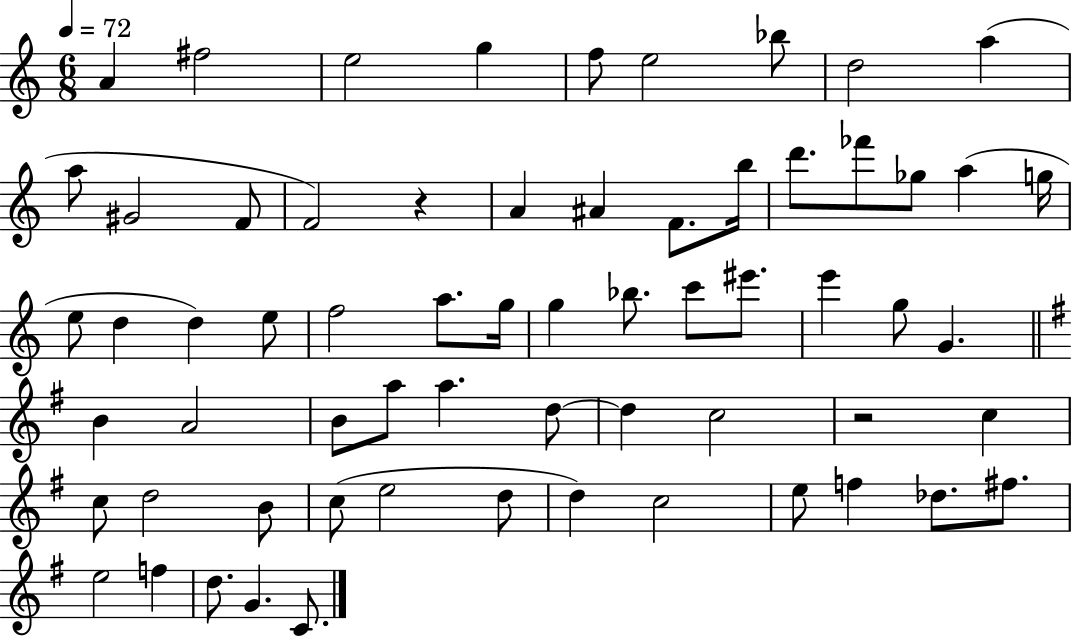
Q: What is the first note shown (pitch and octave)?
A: A4